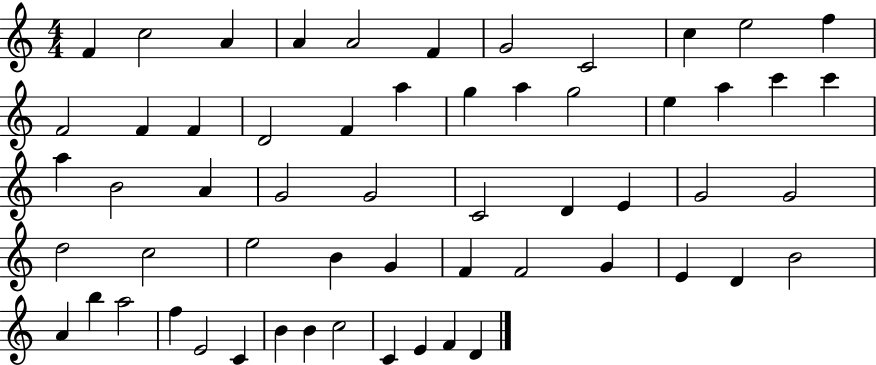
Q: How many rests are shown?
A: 0